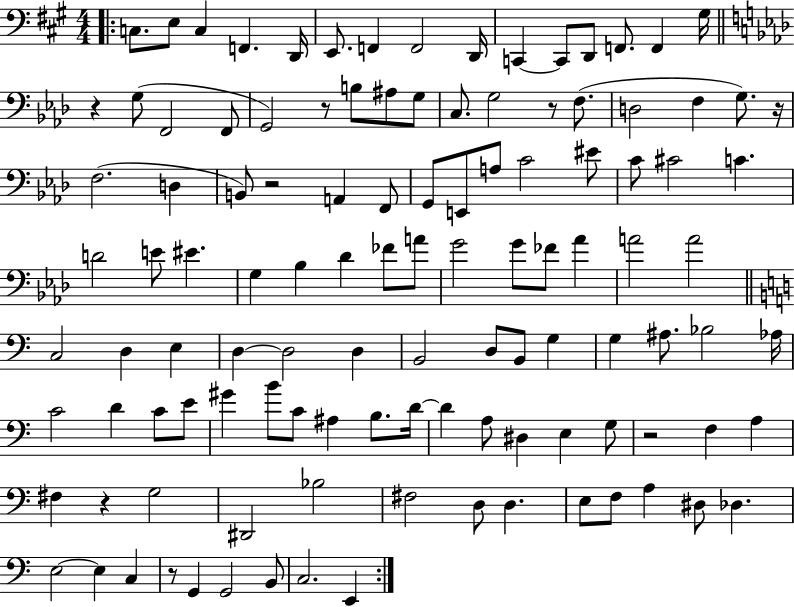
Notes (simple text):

C3/e. E3/e C3/q F2/q. D2/s E2/e. F2/q F2/h D2/s C2/q C2/e D2/e F2/e. F2/q G#3/s R/q G3/e F2/h F2/e G2/h R/e B3/e A#3/e G3/e C3/e. G3/h R/e F3/e. D3/h F3/q G3/e. R/s F3/h. D3/q B2/e R/h A2/q F2/e G2/e E2/e A3/e C4/h E#4/e C4/e C#4/h C4/q. D4/h E4/e E#4/q. G3/q Bb3/q Db4/q Fb4/e A4/e G4/h G4/e Fb4/e Ab4/q A4/h A4/h C3/h D3/q E3/q D3/q D3/h D3/q B2/h D3/e B2/e G3/q G3/q A#3/e. Bb3/h Ab3/s C4/h D4/q C4/e E4/e G#4/q B4/e C4/e A#3/q B3/e. D4/s D4/q A3/e D#3/q E3/q G3/e R/h F3/q A3/q F#3/q R/q G3/h D#2/h Bb3/h F#3/h D3/e D3/q. E3/e F3/e A3/q D#3/e Db3/q. E3/h E3/q C3/q R/e G2/q G2/h B2/e C3/h. E2/q